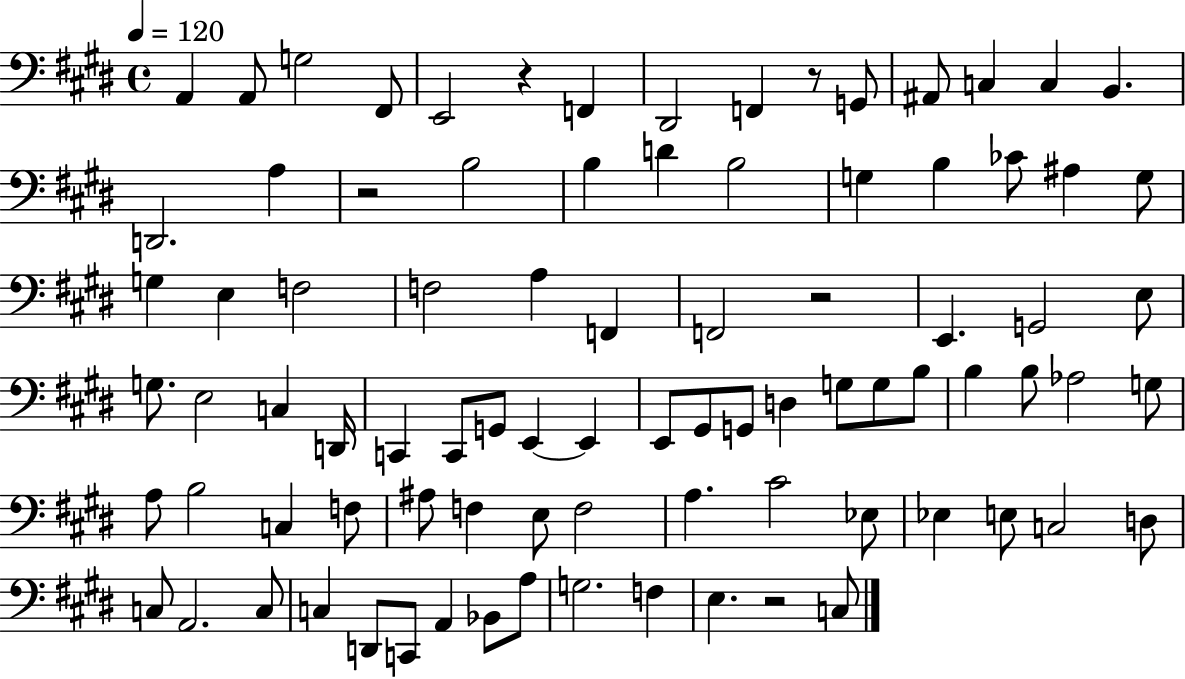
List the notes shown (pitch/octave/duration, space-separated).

A2/q A2/e G3/h F#2/e E2/h R/q F2/q D#2/h F2/q R/e G2/e A#2/e C3/q C3/q B2/q. D2/h. A3/q R/h B3/h B3/q D4/q B3/h G3/q B3/q Cb4/e A#3/q G3/e G3/q E3/q F3/h F3/h A3/q F2/q F2/h R/h E2/q. G2/h E3/e G3/e. E3/h C3/q D2/s C2/q C2/e G2/e E2/q E2/q E2/e G#2/e G2/e D3/q G3/e G3/e B3/e B3/q B3/e Ab3/h G3/e A3/e B3/h C3/q F3/e A#3/e F3/q E3/e F3/h A3/q. C#4/h Eb3/e Eb3/q E3/e C3/h D3/e C3/e A2/h. C3/e C3/q D2/e C2/e A2/q Bb2/e A3/e G3/h. F3/q E3/q. R/h C3/e